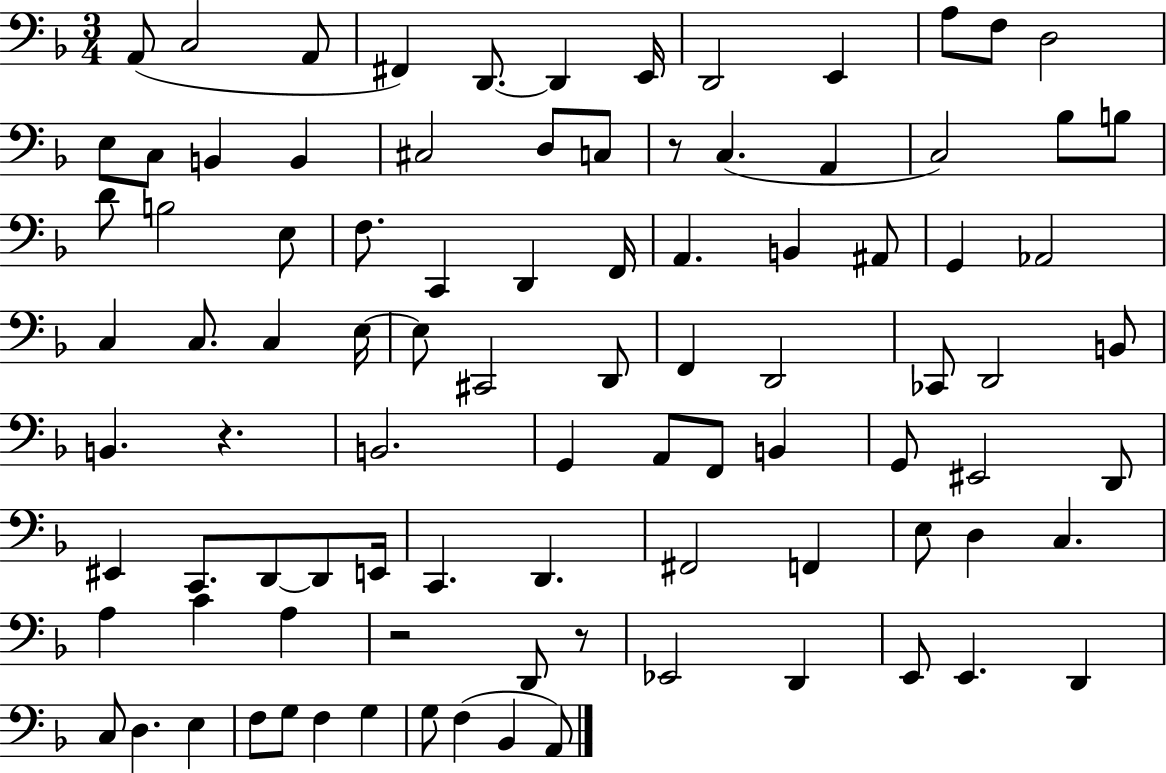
{
  \clef bass
  \numericTimeSignature
  \time 3/4
  \key f \major
  a,8( c2 a,8 | fis,4) d,8.~ d,4 e,16 | d,2 e,4 | a8 f8 d2 | \break e8 c8 b,4 b,4 | cis2 d8 c8 | r8 c4.( a,4 | c2) bes8 b8 | \break d'8 b2 e8 | f8. c,4 d,4 f,16 | a,4. b,4 ais,8 | g,4 aes,2 | \break c4 c8. c4 e16~ | e8 cis,2 d,8 | f,4 d,2 | ces,8 d,2 b,8 | \break b,4. r4. | b,2. | g,4 a,8 f,8 b,4 | g,8 eis,2 d,8 | \break eis,4 c,8. d,8~ d,8 e,16 | c,4. d,4. | fis,2 f,4 | e8 d4 c4. | \break a4 c'4 a4 | r2 d,8 r8 | ees,2 d,4 | e,8 e,4. d,4 | \break c8 d4. e4 | f8 g8 f4 g4 | g8 f4( bes,4 a,8) | \bar "|."
}